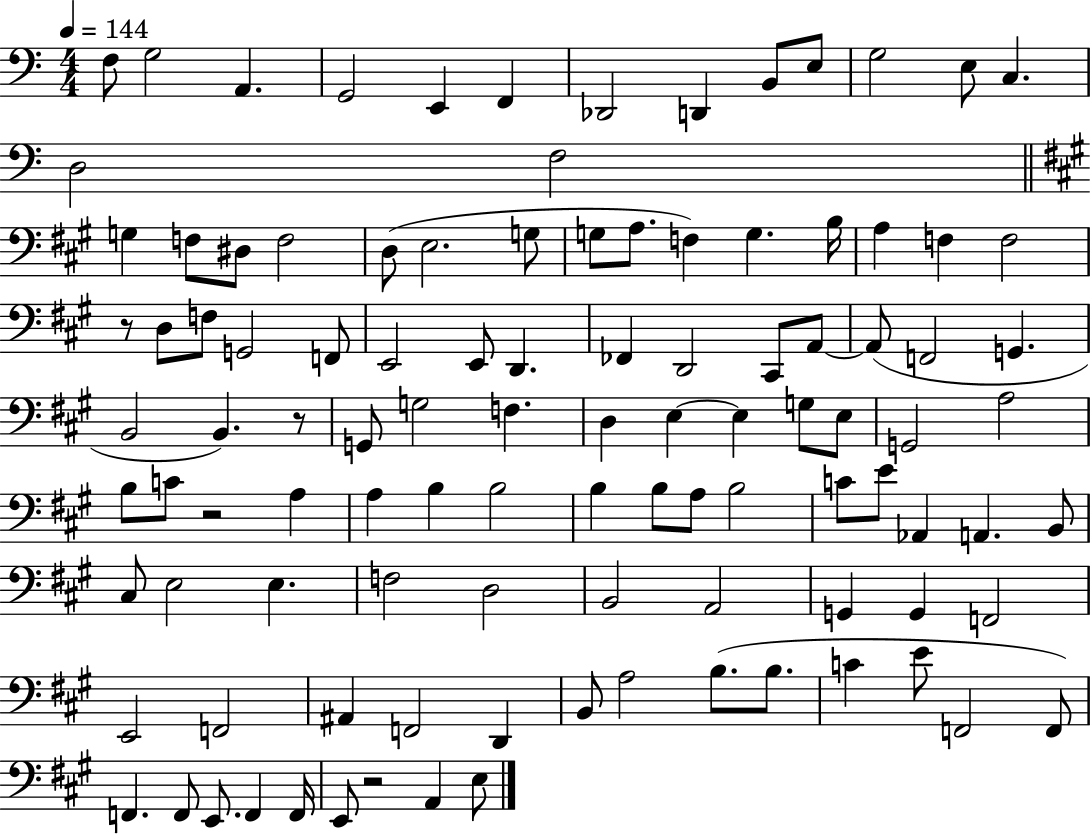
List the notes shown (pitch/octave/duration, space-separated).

F3/e G3/h A2/q. G2/h E2/q F2/q Db2/h D2/q B2/e E3/e G3/h E3/e C3/q. D3/h F3/h G3/q F3/e D#3/e F3/h D3/e E3/h. G3/e G3/e A3/e. F3/q G3/q. B3/s A3/q F3/q F3/h R/e D3/e F3/e G2/h F2/e E2/h E2/e D2/q. Fb2/q D2/h C#2/e A2/e A2/e F2/h G2/q. B2/h B2/q. R/e G2/e G3/h F3/q. D3/q E3/q E3/q G3/e E3/e G2/h A3/h B3/e C4/e R/h A3/q A3/q B3/q B3/h B3/q B3/e A3/e B3/h C4/e E4/e Ab2/q A2/q. B2/e C#3/e E3/h E3/q. F3/h D3/h B2/h A2/h G2/q G2/q F2/h E2/h F2/h A#2/q F2/h D2/q B2/e A3/h B3/e. B3/e. C4/q E4/e F2/h F2/e F2/q. F2/e E2/e. F2/q F2/s E2/e R/h A2/q E3/e